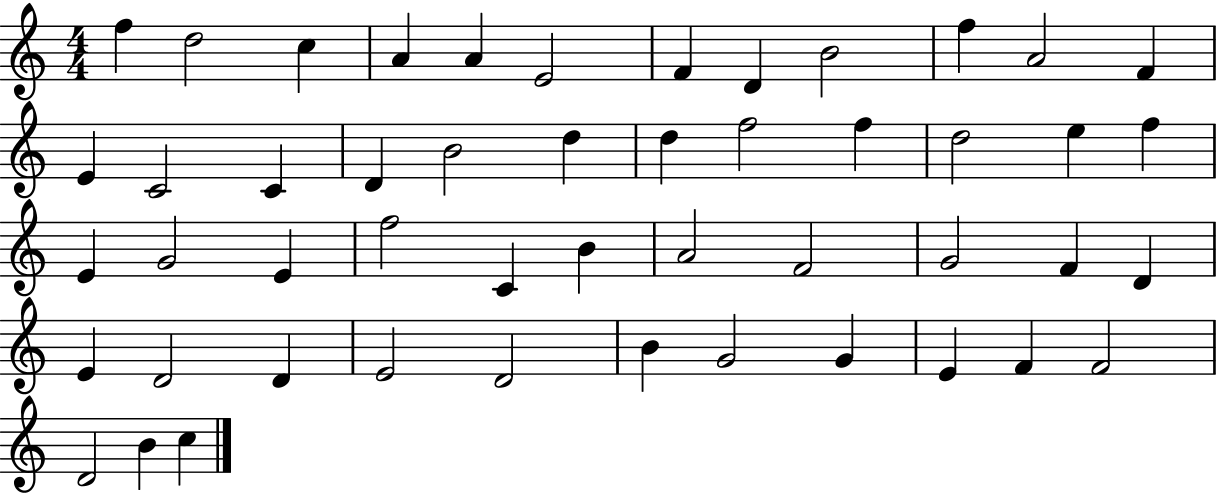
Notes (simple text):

F5/q D5/h C5/q A4/q A4/q E4/h F4/q D4/q B4/h F5/q A4/h F4/q E4/q C4/h C4/q D4/q B4/h D5/q D5/q F5/h F5/q D5/h E5/q F5/q E4/q G4/h E4/q F5/h C4/q B4/q A4/h F4/h G4/h F4/q D4/q E4/q D4/h D4/q E4/h D4/h B4/q G4/h G4/q E4/q F4/q F4/h D4/h B4/q C5/q